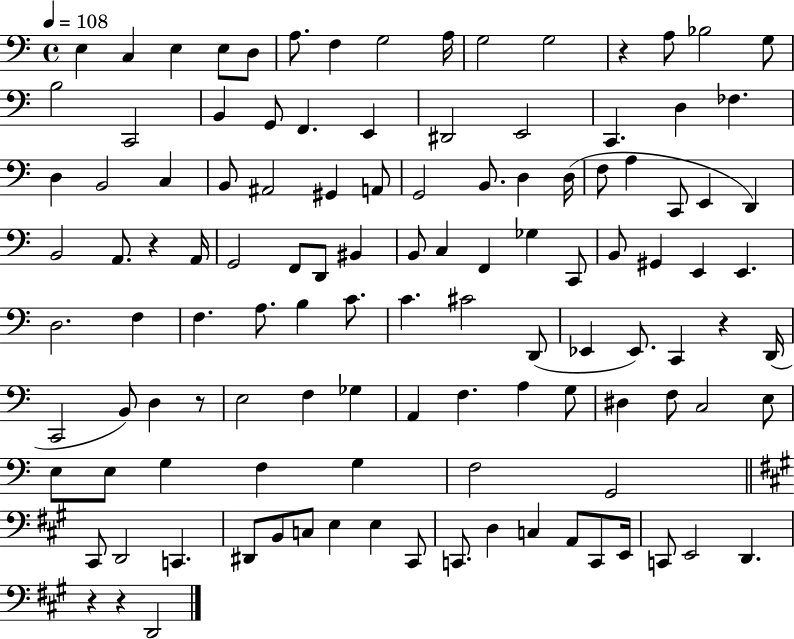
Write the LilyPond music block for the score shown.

{
  \clef bass
  \time 4/4
  \defaultTimeSignature
  \key c \major
  \tempo 4 = 108
  e4 c4 e4 e8 d8 | a8. f4 g2 a16 | g2 g2 | r4 a8 bes2 g8 | \break b2 c,2 | b,4 g,8 f,4. e,4 | dis,2 e,2 | c,4. d4 fes4. | \break d4 b,2 c4 | b,8 ais,2 gis,4 a,8 | g,2 b,8. d4 d16( | f8 a4 c,8 e,4 d,4) | \break b,2 a,8. r4 a,16 | g,2 f,8 d,8 bis,4 | b,8 c4 f,4 ges4 c,8 | b,8 gis,4 e,4 e,4. | \break d2. f4 | f4. a8. b4 c'8. | c'4. cis'2 d,8( | ees,4 ees,8.) c,4 r4 d,16( | \break c,2 b,8) d4 r8 | e2 f4 ges4 | a,4 f4. a4 g8 | dis4 f8 c2 e8 | \break e8 e8 g4 f4 g4 | f2 g,2 | \bar "||" \break \key a \major cis,8 d,2 c,4. | dis,8 b,8 c8 e4 e4 cis,8 | c,8. d4 c4 a,8 c,8 e,16 | c,8 e,2 d,4. | \break r4 r4 d,2 | \bar "|."
}